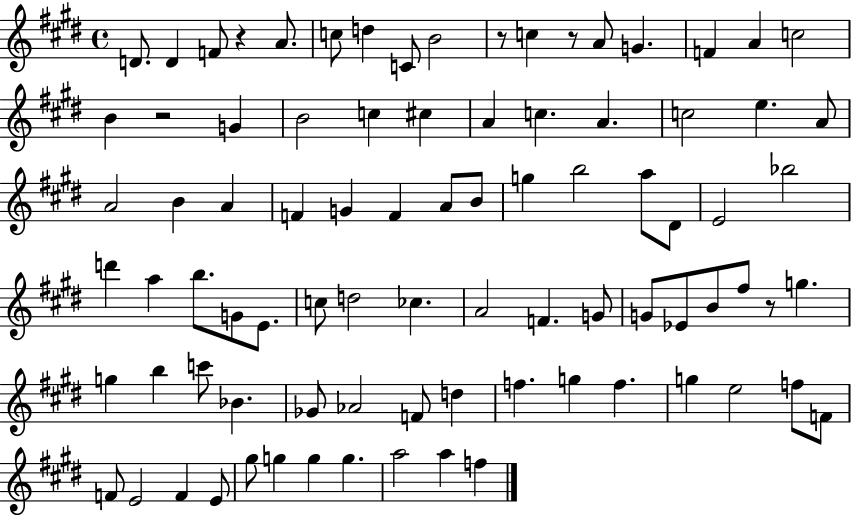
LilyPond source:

{
  \clef treble
  \time 4/4
  \defaultTimeSignature
  \key e \major
  d'8. d'4 f'8 r4 a'8. | c''8 d''4 c'8 b'2 | r8 c''4 r8 a'8 g'4. | f'4 a'4 c''2 | \break b'4 r2 g'4 | b'2 c''4 cis''4 | a'4 c''4. a'4. | c''2 e''4. a'8 | \break a'2 b'4 a'4 | f'4 g'4 f'4 a'8 b'8 | g''4 b''2 a''8 dis'8 | e'2 bes''2 | \break d'''4 a''4 b''8. g'8 e'8. | c''8 d''2 ces''4. | a'2 f'4. g'8 | g'8 ees'8 b'8 fis''8 r8 g''4. | \break g''4 b''4 c'''8 bes'4. | ges'8 aes'2 f'8 d''4 | f''4. g''4 f''4. | g''4 e''2 f''8 f'8 | \break f'8 e'2 f'4 e'8 | gis''8 g''4 g''4 g''4. | a''2 a''4 f''4 | \bar "|."
}